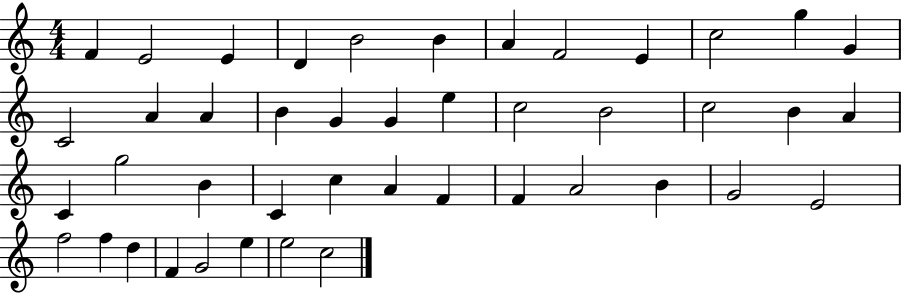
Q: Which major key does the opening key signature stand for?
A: C major